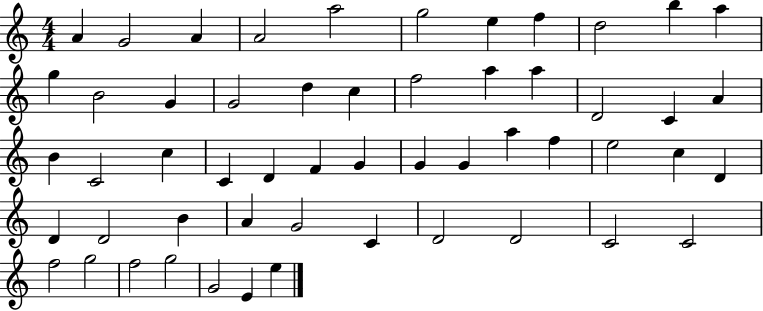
{
  \clef treble
  \numericTimeSignature
  \time 4/4
  \key c \major
  a'4 g'2 a'4 | a'2 a''2 | g''2 e''4 f''4 | d''2 b''4 a''4 | \break g''4 b'2 g'4 | g'2 d''4 c''4 | f''2 a''4 a''4 | d'2 c'4 a'4 | \break b'4 c'2 c''4 | c'4 d'4 f'4 g'4 | g'4 g'4 a''4 f''4 | e''2 c''4 d'4 | \break d'4 d'2 b'4 | a'4 g'2 c'4 | d'2 d'2 | c'2 c'2 | \break f''2 g''2 | f''2 g''2 | g'2 e'4 e''4 | \bar "|."
}